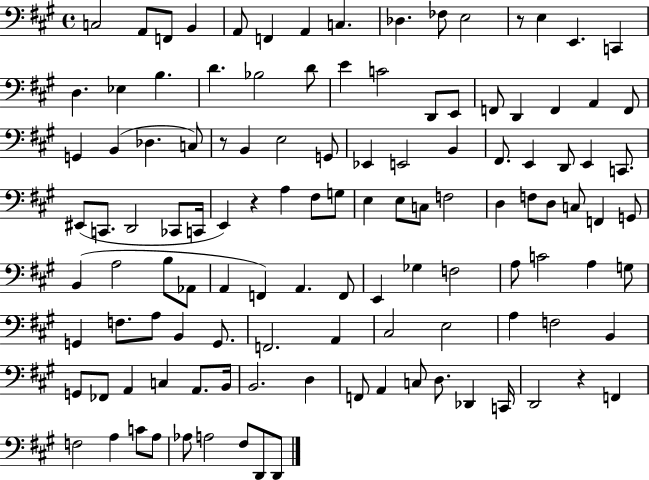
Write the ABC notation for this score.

X:1
T:
M:C
L:1/8
K:A clef=bass
=C,4 A,, =F,, B,,2 | A,, =F,,2 A,,2 =C,3 | _D,3 _F, E,4 | z E,2 E,,3 =C,,2 |
D,3 _E,2 B,3 | D3 _B,4 D | E2 =C4 D,, E,, | =F,, D,,2 =F,,2 A,,2 =F,, |
=G,,2 (B,,2 _D,3 =C,) | z B,,2 E,4 =G,, | _E,,2 =E,,4 B,,2 | F,,3/2 E,,2 D,, E,,2 =C,,3/2 |
(^E,, =C,,3/2 D,,4 _C,, =C,,/2 | E,,2) z2 A,2 F, =G, | E,2 E, =C, =F,4 | D,2 =F, D, =C, =F,,2 =G,, |
(B,,2 A,4 B, _A,, | A,,2 =F,,2) A,,3 =F,, | E,,2 _G,2 =F,4 | A, =C4 A,2 =G, |
=G,,2 =F,3/2 A, B,,2 =G,,3/2 | =F,,6 A,,2 | C,4 E,4 | A,2 =F,4 B,,2 |
=G,, _F,, A,,2 =C,2 A,,3/2 B,,/2 | B,,6 D,2 | =F,, A,,2 =C, D,3/2 _D,,2 =C,,/2 | D,,4 z2 =F,,2 |
=F,4 A,2 =C A, | _A, =A,4 F, D,, D,, |]